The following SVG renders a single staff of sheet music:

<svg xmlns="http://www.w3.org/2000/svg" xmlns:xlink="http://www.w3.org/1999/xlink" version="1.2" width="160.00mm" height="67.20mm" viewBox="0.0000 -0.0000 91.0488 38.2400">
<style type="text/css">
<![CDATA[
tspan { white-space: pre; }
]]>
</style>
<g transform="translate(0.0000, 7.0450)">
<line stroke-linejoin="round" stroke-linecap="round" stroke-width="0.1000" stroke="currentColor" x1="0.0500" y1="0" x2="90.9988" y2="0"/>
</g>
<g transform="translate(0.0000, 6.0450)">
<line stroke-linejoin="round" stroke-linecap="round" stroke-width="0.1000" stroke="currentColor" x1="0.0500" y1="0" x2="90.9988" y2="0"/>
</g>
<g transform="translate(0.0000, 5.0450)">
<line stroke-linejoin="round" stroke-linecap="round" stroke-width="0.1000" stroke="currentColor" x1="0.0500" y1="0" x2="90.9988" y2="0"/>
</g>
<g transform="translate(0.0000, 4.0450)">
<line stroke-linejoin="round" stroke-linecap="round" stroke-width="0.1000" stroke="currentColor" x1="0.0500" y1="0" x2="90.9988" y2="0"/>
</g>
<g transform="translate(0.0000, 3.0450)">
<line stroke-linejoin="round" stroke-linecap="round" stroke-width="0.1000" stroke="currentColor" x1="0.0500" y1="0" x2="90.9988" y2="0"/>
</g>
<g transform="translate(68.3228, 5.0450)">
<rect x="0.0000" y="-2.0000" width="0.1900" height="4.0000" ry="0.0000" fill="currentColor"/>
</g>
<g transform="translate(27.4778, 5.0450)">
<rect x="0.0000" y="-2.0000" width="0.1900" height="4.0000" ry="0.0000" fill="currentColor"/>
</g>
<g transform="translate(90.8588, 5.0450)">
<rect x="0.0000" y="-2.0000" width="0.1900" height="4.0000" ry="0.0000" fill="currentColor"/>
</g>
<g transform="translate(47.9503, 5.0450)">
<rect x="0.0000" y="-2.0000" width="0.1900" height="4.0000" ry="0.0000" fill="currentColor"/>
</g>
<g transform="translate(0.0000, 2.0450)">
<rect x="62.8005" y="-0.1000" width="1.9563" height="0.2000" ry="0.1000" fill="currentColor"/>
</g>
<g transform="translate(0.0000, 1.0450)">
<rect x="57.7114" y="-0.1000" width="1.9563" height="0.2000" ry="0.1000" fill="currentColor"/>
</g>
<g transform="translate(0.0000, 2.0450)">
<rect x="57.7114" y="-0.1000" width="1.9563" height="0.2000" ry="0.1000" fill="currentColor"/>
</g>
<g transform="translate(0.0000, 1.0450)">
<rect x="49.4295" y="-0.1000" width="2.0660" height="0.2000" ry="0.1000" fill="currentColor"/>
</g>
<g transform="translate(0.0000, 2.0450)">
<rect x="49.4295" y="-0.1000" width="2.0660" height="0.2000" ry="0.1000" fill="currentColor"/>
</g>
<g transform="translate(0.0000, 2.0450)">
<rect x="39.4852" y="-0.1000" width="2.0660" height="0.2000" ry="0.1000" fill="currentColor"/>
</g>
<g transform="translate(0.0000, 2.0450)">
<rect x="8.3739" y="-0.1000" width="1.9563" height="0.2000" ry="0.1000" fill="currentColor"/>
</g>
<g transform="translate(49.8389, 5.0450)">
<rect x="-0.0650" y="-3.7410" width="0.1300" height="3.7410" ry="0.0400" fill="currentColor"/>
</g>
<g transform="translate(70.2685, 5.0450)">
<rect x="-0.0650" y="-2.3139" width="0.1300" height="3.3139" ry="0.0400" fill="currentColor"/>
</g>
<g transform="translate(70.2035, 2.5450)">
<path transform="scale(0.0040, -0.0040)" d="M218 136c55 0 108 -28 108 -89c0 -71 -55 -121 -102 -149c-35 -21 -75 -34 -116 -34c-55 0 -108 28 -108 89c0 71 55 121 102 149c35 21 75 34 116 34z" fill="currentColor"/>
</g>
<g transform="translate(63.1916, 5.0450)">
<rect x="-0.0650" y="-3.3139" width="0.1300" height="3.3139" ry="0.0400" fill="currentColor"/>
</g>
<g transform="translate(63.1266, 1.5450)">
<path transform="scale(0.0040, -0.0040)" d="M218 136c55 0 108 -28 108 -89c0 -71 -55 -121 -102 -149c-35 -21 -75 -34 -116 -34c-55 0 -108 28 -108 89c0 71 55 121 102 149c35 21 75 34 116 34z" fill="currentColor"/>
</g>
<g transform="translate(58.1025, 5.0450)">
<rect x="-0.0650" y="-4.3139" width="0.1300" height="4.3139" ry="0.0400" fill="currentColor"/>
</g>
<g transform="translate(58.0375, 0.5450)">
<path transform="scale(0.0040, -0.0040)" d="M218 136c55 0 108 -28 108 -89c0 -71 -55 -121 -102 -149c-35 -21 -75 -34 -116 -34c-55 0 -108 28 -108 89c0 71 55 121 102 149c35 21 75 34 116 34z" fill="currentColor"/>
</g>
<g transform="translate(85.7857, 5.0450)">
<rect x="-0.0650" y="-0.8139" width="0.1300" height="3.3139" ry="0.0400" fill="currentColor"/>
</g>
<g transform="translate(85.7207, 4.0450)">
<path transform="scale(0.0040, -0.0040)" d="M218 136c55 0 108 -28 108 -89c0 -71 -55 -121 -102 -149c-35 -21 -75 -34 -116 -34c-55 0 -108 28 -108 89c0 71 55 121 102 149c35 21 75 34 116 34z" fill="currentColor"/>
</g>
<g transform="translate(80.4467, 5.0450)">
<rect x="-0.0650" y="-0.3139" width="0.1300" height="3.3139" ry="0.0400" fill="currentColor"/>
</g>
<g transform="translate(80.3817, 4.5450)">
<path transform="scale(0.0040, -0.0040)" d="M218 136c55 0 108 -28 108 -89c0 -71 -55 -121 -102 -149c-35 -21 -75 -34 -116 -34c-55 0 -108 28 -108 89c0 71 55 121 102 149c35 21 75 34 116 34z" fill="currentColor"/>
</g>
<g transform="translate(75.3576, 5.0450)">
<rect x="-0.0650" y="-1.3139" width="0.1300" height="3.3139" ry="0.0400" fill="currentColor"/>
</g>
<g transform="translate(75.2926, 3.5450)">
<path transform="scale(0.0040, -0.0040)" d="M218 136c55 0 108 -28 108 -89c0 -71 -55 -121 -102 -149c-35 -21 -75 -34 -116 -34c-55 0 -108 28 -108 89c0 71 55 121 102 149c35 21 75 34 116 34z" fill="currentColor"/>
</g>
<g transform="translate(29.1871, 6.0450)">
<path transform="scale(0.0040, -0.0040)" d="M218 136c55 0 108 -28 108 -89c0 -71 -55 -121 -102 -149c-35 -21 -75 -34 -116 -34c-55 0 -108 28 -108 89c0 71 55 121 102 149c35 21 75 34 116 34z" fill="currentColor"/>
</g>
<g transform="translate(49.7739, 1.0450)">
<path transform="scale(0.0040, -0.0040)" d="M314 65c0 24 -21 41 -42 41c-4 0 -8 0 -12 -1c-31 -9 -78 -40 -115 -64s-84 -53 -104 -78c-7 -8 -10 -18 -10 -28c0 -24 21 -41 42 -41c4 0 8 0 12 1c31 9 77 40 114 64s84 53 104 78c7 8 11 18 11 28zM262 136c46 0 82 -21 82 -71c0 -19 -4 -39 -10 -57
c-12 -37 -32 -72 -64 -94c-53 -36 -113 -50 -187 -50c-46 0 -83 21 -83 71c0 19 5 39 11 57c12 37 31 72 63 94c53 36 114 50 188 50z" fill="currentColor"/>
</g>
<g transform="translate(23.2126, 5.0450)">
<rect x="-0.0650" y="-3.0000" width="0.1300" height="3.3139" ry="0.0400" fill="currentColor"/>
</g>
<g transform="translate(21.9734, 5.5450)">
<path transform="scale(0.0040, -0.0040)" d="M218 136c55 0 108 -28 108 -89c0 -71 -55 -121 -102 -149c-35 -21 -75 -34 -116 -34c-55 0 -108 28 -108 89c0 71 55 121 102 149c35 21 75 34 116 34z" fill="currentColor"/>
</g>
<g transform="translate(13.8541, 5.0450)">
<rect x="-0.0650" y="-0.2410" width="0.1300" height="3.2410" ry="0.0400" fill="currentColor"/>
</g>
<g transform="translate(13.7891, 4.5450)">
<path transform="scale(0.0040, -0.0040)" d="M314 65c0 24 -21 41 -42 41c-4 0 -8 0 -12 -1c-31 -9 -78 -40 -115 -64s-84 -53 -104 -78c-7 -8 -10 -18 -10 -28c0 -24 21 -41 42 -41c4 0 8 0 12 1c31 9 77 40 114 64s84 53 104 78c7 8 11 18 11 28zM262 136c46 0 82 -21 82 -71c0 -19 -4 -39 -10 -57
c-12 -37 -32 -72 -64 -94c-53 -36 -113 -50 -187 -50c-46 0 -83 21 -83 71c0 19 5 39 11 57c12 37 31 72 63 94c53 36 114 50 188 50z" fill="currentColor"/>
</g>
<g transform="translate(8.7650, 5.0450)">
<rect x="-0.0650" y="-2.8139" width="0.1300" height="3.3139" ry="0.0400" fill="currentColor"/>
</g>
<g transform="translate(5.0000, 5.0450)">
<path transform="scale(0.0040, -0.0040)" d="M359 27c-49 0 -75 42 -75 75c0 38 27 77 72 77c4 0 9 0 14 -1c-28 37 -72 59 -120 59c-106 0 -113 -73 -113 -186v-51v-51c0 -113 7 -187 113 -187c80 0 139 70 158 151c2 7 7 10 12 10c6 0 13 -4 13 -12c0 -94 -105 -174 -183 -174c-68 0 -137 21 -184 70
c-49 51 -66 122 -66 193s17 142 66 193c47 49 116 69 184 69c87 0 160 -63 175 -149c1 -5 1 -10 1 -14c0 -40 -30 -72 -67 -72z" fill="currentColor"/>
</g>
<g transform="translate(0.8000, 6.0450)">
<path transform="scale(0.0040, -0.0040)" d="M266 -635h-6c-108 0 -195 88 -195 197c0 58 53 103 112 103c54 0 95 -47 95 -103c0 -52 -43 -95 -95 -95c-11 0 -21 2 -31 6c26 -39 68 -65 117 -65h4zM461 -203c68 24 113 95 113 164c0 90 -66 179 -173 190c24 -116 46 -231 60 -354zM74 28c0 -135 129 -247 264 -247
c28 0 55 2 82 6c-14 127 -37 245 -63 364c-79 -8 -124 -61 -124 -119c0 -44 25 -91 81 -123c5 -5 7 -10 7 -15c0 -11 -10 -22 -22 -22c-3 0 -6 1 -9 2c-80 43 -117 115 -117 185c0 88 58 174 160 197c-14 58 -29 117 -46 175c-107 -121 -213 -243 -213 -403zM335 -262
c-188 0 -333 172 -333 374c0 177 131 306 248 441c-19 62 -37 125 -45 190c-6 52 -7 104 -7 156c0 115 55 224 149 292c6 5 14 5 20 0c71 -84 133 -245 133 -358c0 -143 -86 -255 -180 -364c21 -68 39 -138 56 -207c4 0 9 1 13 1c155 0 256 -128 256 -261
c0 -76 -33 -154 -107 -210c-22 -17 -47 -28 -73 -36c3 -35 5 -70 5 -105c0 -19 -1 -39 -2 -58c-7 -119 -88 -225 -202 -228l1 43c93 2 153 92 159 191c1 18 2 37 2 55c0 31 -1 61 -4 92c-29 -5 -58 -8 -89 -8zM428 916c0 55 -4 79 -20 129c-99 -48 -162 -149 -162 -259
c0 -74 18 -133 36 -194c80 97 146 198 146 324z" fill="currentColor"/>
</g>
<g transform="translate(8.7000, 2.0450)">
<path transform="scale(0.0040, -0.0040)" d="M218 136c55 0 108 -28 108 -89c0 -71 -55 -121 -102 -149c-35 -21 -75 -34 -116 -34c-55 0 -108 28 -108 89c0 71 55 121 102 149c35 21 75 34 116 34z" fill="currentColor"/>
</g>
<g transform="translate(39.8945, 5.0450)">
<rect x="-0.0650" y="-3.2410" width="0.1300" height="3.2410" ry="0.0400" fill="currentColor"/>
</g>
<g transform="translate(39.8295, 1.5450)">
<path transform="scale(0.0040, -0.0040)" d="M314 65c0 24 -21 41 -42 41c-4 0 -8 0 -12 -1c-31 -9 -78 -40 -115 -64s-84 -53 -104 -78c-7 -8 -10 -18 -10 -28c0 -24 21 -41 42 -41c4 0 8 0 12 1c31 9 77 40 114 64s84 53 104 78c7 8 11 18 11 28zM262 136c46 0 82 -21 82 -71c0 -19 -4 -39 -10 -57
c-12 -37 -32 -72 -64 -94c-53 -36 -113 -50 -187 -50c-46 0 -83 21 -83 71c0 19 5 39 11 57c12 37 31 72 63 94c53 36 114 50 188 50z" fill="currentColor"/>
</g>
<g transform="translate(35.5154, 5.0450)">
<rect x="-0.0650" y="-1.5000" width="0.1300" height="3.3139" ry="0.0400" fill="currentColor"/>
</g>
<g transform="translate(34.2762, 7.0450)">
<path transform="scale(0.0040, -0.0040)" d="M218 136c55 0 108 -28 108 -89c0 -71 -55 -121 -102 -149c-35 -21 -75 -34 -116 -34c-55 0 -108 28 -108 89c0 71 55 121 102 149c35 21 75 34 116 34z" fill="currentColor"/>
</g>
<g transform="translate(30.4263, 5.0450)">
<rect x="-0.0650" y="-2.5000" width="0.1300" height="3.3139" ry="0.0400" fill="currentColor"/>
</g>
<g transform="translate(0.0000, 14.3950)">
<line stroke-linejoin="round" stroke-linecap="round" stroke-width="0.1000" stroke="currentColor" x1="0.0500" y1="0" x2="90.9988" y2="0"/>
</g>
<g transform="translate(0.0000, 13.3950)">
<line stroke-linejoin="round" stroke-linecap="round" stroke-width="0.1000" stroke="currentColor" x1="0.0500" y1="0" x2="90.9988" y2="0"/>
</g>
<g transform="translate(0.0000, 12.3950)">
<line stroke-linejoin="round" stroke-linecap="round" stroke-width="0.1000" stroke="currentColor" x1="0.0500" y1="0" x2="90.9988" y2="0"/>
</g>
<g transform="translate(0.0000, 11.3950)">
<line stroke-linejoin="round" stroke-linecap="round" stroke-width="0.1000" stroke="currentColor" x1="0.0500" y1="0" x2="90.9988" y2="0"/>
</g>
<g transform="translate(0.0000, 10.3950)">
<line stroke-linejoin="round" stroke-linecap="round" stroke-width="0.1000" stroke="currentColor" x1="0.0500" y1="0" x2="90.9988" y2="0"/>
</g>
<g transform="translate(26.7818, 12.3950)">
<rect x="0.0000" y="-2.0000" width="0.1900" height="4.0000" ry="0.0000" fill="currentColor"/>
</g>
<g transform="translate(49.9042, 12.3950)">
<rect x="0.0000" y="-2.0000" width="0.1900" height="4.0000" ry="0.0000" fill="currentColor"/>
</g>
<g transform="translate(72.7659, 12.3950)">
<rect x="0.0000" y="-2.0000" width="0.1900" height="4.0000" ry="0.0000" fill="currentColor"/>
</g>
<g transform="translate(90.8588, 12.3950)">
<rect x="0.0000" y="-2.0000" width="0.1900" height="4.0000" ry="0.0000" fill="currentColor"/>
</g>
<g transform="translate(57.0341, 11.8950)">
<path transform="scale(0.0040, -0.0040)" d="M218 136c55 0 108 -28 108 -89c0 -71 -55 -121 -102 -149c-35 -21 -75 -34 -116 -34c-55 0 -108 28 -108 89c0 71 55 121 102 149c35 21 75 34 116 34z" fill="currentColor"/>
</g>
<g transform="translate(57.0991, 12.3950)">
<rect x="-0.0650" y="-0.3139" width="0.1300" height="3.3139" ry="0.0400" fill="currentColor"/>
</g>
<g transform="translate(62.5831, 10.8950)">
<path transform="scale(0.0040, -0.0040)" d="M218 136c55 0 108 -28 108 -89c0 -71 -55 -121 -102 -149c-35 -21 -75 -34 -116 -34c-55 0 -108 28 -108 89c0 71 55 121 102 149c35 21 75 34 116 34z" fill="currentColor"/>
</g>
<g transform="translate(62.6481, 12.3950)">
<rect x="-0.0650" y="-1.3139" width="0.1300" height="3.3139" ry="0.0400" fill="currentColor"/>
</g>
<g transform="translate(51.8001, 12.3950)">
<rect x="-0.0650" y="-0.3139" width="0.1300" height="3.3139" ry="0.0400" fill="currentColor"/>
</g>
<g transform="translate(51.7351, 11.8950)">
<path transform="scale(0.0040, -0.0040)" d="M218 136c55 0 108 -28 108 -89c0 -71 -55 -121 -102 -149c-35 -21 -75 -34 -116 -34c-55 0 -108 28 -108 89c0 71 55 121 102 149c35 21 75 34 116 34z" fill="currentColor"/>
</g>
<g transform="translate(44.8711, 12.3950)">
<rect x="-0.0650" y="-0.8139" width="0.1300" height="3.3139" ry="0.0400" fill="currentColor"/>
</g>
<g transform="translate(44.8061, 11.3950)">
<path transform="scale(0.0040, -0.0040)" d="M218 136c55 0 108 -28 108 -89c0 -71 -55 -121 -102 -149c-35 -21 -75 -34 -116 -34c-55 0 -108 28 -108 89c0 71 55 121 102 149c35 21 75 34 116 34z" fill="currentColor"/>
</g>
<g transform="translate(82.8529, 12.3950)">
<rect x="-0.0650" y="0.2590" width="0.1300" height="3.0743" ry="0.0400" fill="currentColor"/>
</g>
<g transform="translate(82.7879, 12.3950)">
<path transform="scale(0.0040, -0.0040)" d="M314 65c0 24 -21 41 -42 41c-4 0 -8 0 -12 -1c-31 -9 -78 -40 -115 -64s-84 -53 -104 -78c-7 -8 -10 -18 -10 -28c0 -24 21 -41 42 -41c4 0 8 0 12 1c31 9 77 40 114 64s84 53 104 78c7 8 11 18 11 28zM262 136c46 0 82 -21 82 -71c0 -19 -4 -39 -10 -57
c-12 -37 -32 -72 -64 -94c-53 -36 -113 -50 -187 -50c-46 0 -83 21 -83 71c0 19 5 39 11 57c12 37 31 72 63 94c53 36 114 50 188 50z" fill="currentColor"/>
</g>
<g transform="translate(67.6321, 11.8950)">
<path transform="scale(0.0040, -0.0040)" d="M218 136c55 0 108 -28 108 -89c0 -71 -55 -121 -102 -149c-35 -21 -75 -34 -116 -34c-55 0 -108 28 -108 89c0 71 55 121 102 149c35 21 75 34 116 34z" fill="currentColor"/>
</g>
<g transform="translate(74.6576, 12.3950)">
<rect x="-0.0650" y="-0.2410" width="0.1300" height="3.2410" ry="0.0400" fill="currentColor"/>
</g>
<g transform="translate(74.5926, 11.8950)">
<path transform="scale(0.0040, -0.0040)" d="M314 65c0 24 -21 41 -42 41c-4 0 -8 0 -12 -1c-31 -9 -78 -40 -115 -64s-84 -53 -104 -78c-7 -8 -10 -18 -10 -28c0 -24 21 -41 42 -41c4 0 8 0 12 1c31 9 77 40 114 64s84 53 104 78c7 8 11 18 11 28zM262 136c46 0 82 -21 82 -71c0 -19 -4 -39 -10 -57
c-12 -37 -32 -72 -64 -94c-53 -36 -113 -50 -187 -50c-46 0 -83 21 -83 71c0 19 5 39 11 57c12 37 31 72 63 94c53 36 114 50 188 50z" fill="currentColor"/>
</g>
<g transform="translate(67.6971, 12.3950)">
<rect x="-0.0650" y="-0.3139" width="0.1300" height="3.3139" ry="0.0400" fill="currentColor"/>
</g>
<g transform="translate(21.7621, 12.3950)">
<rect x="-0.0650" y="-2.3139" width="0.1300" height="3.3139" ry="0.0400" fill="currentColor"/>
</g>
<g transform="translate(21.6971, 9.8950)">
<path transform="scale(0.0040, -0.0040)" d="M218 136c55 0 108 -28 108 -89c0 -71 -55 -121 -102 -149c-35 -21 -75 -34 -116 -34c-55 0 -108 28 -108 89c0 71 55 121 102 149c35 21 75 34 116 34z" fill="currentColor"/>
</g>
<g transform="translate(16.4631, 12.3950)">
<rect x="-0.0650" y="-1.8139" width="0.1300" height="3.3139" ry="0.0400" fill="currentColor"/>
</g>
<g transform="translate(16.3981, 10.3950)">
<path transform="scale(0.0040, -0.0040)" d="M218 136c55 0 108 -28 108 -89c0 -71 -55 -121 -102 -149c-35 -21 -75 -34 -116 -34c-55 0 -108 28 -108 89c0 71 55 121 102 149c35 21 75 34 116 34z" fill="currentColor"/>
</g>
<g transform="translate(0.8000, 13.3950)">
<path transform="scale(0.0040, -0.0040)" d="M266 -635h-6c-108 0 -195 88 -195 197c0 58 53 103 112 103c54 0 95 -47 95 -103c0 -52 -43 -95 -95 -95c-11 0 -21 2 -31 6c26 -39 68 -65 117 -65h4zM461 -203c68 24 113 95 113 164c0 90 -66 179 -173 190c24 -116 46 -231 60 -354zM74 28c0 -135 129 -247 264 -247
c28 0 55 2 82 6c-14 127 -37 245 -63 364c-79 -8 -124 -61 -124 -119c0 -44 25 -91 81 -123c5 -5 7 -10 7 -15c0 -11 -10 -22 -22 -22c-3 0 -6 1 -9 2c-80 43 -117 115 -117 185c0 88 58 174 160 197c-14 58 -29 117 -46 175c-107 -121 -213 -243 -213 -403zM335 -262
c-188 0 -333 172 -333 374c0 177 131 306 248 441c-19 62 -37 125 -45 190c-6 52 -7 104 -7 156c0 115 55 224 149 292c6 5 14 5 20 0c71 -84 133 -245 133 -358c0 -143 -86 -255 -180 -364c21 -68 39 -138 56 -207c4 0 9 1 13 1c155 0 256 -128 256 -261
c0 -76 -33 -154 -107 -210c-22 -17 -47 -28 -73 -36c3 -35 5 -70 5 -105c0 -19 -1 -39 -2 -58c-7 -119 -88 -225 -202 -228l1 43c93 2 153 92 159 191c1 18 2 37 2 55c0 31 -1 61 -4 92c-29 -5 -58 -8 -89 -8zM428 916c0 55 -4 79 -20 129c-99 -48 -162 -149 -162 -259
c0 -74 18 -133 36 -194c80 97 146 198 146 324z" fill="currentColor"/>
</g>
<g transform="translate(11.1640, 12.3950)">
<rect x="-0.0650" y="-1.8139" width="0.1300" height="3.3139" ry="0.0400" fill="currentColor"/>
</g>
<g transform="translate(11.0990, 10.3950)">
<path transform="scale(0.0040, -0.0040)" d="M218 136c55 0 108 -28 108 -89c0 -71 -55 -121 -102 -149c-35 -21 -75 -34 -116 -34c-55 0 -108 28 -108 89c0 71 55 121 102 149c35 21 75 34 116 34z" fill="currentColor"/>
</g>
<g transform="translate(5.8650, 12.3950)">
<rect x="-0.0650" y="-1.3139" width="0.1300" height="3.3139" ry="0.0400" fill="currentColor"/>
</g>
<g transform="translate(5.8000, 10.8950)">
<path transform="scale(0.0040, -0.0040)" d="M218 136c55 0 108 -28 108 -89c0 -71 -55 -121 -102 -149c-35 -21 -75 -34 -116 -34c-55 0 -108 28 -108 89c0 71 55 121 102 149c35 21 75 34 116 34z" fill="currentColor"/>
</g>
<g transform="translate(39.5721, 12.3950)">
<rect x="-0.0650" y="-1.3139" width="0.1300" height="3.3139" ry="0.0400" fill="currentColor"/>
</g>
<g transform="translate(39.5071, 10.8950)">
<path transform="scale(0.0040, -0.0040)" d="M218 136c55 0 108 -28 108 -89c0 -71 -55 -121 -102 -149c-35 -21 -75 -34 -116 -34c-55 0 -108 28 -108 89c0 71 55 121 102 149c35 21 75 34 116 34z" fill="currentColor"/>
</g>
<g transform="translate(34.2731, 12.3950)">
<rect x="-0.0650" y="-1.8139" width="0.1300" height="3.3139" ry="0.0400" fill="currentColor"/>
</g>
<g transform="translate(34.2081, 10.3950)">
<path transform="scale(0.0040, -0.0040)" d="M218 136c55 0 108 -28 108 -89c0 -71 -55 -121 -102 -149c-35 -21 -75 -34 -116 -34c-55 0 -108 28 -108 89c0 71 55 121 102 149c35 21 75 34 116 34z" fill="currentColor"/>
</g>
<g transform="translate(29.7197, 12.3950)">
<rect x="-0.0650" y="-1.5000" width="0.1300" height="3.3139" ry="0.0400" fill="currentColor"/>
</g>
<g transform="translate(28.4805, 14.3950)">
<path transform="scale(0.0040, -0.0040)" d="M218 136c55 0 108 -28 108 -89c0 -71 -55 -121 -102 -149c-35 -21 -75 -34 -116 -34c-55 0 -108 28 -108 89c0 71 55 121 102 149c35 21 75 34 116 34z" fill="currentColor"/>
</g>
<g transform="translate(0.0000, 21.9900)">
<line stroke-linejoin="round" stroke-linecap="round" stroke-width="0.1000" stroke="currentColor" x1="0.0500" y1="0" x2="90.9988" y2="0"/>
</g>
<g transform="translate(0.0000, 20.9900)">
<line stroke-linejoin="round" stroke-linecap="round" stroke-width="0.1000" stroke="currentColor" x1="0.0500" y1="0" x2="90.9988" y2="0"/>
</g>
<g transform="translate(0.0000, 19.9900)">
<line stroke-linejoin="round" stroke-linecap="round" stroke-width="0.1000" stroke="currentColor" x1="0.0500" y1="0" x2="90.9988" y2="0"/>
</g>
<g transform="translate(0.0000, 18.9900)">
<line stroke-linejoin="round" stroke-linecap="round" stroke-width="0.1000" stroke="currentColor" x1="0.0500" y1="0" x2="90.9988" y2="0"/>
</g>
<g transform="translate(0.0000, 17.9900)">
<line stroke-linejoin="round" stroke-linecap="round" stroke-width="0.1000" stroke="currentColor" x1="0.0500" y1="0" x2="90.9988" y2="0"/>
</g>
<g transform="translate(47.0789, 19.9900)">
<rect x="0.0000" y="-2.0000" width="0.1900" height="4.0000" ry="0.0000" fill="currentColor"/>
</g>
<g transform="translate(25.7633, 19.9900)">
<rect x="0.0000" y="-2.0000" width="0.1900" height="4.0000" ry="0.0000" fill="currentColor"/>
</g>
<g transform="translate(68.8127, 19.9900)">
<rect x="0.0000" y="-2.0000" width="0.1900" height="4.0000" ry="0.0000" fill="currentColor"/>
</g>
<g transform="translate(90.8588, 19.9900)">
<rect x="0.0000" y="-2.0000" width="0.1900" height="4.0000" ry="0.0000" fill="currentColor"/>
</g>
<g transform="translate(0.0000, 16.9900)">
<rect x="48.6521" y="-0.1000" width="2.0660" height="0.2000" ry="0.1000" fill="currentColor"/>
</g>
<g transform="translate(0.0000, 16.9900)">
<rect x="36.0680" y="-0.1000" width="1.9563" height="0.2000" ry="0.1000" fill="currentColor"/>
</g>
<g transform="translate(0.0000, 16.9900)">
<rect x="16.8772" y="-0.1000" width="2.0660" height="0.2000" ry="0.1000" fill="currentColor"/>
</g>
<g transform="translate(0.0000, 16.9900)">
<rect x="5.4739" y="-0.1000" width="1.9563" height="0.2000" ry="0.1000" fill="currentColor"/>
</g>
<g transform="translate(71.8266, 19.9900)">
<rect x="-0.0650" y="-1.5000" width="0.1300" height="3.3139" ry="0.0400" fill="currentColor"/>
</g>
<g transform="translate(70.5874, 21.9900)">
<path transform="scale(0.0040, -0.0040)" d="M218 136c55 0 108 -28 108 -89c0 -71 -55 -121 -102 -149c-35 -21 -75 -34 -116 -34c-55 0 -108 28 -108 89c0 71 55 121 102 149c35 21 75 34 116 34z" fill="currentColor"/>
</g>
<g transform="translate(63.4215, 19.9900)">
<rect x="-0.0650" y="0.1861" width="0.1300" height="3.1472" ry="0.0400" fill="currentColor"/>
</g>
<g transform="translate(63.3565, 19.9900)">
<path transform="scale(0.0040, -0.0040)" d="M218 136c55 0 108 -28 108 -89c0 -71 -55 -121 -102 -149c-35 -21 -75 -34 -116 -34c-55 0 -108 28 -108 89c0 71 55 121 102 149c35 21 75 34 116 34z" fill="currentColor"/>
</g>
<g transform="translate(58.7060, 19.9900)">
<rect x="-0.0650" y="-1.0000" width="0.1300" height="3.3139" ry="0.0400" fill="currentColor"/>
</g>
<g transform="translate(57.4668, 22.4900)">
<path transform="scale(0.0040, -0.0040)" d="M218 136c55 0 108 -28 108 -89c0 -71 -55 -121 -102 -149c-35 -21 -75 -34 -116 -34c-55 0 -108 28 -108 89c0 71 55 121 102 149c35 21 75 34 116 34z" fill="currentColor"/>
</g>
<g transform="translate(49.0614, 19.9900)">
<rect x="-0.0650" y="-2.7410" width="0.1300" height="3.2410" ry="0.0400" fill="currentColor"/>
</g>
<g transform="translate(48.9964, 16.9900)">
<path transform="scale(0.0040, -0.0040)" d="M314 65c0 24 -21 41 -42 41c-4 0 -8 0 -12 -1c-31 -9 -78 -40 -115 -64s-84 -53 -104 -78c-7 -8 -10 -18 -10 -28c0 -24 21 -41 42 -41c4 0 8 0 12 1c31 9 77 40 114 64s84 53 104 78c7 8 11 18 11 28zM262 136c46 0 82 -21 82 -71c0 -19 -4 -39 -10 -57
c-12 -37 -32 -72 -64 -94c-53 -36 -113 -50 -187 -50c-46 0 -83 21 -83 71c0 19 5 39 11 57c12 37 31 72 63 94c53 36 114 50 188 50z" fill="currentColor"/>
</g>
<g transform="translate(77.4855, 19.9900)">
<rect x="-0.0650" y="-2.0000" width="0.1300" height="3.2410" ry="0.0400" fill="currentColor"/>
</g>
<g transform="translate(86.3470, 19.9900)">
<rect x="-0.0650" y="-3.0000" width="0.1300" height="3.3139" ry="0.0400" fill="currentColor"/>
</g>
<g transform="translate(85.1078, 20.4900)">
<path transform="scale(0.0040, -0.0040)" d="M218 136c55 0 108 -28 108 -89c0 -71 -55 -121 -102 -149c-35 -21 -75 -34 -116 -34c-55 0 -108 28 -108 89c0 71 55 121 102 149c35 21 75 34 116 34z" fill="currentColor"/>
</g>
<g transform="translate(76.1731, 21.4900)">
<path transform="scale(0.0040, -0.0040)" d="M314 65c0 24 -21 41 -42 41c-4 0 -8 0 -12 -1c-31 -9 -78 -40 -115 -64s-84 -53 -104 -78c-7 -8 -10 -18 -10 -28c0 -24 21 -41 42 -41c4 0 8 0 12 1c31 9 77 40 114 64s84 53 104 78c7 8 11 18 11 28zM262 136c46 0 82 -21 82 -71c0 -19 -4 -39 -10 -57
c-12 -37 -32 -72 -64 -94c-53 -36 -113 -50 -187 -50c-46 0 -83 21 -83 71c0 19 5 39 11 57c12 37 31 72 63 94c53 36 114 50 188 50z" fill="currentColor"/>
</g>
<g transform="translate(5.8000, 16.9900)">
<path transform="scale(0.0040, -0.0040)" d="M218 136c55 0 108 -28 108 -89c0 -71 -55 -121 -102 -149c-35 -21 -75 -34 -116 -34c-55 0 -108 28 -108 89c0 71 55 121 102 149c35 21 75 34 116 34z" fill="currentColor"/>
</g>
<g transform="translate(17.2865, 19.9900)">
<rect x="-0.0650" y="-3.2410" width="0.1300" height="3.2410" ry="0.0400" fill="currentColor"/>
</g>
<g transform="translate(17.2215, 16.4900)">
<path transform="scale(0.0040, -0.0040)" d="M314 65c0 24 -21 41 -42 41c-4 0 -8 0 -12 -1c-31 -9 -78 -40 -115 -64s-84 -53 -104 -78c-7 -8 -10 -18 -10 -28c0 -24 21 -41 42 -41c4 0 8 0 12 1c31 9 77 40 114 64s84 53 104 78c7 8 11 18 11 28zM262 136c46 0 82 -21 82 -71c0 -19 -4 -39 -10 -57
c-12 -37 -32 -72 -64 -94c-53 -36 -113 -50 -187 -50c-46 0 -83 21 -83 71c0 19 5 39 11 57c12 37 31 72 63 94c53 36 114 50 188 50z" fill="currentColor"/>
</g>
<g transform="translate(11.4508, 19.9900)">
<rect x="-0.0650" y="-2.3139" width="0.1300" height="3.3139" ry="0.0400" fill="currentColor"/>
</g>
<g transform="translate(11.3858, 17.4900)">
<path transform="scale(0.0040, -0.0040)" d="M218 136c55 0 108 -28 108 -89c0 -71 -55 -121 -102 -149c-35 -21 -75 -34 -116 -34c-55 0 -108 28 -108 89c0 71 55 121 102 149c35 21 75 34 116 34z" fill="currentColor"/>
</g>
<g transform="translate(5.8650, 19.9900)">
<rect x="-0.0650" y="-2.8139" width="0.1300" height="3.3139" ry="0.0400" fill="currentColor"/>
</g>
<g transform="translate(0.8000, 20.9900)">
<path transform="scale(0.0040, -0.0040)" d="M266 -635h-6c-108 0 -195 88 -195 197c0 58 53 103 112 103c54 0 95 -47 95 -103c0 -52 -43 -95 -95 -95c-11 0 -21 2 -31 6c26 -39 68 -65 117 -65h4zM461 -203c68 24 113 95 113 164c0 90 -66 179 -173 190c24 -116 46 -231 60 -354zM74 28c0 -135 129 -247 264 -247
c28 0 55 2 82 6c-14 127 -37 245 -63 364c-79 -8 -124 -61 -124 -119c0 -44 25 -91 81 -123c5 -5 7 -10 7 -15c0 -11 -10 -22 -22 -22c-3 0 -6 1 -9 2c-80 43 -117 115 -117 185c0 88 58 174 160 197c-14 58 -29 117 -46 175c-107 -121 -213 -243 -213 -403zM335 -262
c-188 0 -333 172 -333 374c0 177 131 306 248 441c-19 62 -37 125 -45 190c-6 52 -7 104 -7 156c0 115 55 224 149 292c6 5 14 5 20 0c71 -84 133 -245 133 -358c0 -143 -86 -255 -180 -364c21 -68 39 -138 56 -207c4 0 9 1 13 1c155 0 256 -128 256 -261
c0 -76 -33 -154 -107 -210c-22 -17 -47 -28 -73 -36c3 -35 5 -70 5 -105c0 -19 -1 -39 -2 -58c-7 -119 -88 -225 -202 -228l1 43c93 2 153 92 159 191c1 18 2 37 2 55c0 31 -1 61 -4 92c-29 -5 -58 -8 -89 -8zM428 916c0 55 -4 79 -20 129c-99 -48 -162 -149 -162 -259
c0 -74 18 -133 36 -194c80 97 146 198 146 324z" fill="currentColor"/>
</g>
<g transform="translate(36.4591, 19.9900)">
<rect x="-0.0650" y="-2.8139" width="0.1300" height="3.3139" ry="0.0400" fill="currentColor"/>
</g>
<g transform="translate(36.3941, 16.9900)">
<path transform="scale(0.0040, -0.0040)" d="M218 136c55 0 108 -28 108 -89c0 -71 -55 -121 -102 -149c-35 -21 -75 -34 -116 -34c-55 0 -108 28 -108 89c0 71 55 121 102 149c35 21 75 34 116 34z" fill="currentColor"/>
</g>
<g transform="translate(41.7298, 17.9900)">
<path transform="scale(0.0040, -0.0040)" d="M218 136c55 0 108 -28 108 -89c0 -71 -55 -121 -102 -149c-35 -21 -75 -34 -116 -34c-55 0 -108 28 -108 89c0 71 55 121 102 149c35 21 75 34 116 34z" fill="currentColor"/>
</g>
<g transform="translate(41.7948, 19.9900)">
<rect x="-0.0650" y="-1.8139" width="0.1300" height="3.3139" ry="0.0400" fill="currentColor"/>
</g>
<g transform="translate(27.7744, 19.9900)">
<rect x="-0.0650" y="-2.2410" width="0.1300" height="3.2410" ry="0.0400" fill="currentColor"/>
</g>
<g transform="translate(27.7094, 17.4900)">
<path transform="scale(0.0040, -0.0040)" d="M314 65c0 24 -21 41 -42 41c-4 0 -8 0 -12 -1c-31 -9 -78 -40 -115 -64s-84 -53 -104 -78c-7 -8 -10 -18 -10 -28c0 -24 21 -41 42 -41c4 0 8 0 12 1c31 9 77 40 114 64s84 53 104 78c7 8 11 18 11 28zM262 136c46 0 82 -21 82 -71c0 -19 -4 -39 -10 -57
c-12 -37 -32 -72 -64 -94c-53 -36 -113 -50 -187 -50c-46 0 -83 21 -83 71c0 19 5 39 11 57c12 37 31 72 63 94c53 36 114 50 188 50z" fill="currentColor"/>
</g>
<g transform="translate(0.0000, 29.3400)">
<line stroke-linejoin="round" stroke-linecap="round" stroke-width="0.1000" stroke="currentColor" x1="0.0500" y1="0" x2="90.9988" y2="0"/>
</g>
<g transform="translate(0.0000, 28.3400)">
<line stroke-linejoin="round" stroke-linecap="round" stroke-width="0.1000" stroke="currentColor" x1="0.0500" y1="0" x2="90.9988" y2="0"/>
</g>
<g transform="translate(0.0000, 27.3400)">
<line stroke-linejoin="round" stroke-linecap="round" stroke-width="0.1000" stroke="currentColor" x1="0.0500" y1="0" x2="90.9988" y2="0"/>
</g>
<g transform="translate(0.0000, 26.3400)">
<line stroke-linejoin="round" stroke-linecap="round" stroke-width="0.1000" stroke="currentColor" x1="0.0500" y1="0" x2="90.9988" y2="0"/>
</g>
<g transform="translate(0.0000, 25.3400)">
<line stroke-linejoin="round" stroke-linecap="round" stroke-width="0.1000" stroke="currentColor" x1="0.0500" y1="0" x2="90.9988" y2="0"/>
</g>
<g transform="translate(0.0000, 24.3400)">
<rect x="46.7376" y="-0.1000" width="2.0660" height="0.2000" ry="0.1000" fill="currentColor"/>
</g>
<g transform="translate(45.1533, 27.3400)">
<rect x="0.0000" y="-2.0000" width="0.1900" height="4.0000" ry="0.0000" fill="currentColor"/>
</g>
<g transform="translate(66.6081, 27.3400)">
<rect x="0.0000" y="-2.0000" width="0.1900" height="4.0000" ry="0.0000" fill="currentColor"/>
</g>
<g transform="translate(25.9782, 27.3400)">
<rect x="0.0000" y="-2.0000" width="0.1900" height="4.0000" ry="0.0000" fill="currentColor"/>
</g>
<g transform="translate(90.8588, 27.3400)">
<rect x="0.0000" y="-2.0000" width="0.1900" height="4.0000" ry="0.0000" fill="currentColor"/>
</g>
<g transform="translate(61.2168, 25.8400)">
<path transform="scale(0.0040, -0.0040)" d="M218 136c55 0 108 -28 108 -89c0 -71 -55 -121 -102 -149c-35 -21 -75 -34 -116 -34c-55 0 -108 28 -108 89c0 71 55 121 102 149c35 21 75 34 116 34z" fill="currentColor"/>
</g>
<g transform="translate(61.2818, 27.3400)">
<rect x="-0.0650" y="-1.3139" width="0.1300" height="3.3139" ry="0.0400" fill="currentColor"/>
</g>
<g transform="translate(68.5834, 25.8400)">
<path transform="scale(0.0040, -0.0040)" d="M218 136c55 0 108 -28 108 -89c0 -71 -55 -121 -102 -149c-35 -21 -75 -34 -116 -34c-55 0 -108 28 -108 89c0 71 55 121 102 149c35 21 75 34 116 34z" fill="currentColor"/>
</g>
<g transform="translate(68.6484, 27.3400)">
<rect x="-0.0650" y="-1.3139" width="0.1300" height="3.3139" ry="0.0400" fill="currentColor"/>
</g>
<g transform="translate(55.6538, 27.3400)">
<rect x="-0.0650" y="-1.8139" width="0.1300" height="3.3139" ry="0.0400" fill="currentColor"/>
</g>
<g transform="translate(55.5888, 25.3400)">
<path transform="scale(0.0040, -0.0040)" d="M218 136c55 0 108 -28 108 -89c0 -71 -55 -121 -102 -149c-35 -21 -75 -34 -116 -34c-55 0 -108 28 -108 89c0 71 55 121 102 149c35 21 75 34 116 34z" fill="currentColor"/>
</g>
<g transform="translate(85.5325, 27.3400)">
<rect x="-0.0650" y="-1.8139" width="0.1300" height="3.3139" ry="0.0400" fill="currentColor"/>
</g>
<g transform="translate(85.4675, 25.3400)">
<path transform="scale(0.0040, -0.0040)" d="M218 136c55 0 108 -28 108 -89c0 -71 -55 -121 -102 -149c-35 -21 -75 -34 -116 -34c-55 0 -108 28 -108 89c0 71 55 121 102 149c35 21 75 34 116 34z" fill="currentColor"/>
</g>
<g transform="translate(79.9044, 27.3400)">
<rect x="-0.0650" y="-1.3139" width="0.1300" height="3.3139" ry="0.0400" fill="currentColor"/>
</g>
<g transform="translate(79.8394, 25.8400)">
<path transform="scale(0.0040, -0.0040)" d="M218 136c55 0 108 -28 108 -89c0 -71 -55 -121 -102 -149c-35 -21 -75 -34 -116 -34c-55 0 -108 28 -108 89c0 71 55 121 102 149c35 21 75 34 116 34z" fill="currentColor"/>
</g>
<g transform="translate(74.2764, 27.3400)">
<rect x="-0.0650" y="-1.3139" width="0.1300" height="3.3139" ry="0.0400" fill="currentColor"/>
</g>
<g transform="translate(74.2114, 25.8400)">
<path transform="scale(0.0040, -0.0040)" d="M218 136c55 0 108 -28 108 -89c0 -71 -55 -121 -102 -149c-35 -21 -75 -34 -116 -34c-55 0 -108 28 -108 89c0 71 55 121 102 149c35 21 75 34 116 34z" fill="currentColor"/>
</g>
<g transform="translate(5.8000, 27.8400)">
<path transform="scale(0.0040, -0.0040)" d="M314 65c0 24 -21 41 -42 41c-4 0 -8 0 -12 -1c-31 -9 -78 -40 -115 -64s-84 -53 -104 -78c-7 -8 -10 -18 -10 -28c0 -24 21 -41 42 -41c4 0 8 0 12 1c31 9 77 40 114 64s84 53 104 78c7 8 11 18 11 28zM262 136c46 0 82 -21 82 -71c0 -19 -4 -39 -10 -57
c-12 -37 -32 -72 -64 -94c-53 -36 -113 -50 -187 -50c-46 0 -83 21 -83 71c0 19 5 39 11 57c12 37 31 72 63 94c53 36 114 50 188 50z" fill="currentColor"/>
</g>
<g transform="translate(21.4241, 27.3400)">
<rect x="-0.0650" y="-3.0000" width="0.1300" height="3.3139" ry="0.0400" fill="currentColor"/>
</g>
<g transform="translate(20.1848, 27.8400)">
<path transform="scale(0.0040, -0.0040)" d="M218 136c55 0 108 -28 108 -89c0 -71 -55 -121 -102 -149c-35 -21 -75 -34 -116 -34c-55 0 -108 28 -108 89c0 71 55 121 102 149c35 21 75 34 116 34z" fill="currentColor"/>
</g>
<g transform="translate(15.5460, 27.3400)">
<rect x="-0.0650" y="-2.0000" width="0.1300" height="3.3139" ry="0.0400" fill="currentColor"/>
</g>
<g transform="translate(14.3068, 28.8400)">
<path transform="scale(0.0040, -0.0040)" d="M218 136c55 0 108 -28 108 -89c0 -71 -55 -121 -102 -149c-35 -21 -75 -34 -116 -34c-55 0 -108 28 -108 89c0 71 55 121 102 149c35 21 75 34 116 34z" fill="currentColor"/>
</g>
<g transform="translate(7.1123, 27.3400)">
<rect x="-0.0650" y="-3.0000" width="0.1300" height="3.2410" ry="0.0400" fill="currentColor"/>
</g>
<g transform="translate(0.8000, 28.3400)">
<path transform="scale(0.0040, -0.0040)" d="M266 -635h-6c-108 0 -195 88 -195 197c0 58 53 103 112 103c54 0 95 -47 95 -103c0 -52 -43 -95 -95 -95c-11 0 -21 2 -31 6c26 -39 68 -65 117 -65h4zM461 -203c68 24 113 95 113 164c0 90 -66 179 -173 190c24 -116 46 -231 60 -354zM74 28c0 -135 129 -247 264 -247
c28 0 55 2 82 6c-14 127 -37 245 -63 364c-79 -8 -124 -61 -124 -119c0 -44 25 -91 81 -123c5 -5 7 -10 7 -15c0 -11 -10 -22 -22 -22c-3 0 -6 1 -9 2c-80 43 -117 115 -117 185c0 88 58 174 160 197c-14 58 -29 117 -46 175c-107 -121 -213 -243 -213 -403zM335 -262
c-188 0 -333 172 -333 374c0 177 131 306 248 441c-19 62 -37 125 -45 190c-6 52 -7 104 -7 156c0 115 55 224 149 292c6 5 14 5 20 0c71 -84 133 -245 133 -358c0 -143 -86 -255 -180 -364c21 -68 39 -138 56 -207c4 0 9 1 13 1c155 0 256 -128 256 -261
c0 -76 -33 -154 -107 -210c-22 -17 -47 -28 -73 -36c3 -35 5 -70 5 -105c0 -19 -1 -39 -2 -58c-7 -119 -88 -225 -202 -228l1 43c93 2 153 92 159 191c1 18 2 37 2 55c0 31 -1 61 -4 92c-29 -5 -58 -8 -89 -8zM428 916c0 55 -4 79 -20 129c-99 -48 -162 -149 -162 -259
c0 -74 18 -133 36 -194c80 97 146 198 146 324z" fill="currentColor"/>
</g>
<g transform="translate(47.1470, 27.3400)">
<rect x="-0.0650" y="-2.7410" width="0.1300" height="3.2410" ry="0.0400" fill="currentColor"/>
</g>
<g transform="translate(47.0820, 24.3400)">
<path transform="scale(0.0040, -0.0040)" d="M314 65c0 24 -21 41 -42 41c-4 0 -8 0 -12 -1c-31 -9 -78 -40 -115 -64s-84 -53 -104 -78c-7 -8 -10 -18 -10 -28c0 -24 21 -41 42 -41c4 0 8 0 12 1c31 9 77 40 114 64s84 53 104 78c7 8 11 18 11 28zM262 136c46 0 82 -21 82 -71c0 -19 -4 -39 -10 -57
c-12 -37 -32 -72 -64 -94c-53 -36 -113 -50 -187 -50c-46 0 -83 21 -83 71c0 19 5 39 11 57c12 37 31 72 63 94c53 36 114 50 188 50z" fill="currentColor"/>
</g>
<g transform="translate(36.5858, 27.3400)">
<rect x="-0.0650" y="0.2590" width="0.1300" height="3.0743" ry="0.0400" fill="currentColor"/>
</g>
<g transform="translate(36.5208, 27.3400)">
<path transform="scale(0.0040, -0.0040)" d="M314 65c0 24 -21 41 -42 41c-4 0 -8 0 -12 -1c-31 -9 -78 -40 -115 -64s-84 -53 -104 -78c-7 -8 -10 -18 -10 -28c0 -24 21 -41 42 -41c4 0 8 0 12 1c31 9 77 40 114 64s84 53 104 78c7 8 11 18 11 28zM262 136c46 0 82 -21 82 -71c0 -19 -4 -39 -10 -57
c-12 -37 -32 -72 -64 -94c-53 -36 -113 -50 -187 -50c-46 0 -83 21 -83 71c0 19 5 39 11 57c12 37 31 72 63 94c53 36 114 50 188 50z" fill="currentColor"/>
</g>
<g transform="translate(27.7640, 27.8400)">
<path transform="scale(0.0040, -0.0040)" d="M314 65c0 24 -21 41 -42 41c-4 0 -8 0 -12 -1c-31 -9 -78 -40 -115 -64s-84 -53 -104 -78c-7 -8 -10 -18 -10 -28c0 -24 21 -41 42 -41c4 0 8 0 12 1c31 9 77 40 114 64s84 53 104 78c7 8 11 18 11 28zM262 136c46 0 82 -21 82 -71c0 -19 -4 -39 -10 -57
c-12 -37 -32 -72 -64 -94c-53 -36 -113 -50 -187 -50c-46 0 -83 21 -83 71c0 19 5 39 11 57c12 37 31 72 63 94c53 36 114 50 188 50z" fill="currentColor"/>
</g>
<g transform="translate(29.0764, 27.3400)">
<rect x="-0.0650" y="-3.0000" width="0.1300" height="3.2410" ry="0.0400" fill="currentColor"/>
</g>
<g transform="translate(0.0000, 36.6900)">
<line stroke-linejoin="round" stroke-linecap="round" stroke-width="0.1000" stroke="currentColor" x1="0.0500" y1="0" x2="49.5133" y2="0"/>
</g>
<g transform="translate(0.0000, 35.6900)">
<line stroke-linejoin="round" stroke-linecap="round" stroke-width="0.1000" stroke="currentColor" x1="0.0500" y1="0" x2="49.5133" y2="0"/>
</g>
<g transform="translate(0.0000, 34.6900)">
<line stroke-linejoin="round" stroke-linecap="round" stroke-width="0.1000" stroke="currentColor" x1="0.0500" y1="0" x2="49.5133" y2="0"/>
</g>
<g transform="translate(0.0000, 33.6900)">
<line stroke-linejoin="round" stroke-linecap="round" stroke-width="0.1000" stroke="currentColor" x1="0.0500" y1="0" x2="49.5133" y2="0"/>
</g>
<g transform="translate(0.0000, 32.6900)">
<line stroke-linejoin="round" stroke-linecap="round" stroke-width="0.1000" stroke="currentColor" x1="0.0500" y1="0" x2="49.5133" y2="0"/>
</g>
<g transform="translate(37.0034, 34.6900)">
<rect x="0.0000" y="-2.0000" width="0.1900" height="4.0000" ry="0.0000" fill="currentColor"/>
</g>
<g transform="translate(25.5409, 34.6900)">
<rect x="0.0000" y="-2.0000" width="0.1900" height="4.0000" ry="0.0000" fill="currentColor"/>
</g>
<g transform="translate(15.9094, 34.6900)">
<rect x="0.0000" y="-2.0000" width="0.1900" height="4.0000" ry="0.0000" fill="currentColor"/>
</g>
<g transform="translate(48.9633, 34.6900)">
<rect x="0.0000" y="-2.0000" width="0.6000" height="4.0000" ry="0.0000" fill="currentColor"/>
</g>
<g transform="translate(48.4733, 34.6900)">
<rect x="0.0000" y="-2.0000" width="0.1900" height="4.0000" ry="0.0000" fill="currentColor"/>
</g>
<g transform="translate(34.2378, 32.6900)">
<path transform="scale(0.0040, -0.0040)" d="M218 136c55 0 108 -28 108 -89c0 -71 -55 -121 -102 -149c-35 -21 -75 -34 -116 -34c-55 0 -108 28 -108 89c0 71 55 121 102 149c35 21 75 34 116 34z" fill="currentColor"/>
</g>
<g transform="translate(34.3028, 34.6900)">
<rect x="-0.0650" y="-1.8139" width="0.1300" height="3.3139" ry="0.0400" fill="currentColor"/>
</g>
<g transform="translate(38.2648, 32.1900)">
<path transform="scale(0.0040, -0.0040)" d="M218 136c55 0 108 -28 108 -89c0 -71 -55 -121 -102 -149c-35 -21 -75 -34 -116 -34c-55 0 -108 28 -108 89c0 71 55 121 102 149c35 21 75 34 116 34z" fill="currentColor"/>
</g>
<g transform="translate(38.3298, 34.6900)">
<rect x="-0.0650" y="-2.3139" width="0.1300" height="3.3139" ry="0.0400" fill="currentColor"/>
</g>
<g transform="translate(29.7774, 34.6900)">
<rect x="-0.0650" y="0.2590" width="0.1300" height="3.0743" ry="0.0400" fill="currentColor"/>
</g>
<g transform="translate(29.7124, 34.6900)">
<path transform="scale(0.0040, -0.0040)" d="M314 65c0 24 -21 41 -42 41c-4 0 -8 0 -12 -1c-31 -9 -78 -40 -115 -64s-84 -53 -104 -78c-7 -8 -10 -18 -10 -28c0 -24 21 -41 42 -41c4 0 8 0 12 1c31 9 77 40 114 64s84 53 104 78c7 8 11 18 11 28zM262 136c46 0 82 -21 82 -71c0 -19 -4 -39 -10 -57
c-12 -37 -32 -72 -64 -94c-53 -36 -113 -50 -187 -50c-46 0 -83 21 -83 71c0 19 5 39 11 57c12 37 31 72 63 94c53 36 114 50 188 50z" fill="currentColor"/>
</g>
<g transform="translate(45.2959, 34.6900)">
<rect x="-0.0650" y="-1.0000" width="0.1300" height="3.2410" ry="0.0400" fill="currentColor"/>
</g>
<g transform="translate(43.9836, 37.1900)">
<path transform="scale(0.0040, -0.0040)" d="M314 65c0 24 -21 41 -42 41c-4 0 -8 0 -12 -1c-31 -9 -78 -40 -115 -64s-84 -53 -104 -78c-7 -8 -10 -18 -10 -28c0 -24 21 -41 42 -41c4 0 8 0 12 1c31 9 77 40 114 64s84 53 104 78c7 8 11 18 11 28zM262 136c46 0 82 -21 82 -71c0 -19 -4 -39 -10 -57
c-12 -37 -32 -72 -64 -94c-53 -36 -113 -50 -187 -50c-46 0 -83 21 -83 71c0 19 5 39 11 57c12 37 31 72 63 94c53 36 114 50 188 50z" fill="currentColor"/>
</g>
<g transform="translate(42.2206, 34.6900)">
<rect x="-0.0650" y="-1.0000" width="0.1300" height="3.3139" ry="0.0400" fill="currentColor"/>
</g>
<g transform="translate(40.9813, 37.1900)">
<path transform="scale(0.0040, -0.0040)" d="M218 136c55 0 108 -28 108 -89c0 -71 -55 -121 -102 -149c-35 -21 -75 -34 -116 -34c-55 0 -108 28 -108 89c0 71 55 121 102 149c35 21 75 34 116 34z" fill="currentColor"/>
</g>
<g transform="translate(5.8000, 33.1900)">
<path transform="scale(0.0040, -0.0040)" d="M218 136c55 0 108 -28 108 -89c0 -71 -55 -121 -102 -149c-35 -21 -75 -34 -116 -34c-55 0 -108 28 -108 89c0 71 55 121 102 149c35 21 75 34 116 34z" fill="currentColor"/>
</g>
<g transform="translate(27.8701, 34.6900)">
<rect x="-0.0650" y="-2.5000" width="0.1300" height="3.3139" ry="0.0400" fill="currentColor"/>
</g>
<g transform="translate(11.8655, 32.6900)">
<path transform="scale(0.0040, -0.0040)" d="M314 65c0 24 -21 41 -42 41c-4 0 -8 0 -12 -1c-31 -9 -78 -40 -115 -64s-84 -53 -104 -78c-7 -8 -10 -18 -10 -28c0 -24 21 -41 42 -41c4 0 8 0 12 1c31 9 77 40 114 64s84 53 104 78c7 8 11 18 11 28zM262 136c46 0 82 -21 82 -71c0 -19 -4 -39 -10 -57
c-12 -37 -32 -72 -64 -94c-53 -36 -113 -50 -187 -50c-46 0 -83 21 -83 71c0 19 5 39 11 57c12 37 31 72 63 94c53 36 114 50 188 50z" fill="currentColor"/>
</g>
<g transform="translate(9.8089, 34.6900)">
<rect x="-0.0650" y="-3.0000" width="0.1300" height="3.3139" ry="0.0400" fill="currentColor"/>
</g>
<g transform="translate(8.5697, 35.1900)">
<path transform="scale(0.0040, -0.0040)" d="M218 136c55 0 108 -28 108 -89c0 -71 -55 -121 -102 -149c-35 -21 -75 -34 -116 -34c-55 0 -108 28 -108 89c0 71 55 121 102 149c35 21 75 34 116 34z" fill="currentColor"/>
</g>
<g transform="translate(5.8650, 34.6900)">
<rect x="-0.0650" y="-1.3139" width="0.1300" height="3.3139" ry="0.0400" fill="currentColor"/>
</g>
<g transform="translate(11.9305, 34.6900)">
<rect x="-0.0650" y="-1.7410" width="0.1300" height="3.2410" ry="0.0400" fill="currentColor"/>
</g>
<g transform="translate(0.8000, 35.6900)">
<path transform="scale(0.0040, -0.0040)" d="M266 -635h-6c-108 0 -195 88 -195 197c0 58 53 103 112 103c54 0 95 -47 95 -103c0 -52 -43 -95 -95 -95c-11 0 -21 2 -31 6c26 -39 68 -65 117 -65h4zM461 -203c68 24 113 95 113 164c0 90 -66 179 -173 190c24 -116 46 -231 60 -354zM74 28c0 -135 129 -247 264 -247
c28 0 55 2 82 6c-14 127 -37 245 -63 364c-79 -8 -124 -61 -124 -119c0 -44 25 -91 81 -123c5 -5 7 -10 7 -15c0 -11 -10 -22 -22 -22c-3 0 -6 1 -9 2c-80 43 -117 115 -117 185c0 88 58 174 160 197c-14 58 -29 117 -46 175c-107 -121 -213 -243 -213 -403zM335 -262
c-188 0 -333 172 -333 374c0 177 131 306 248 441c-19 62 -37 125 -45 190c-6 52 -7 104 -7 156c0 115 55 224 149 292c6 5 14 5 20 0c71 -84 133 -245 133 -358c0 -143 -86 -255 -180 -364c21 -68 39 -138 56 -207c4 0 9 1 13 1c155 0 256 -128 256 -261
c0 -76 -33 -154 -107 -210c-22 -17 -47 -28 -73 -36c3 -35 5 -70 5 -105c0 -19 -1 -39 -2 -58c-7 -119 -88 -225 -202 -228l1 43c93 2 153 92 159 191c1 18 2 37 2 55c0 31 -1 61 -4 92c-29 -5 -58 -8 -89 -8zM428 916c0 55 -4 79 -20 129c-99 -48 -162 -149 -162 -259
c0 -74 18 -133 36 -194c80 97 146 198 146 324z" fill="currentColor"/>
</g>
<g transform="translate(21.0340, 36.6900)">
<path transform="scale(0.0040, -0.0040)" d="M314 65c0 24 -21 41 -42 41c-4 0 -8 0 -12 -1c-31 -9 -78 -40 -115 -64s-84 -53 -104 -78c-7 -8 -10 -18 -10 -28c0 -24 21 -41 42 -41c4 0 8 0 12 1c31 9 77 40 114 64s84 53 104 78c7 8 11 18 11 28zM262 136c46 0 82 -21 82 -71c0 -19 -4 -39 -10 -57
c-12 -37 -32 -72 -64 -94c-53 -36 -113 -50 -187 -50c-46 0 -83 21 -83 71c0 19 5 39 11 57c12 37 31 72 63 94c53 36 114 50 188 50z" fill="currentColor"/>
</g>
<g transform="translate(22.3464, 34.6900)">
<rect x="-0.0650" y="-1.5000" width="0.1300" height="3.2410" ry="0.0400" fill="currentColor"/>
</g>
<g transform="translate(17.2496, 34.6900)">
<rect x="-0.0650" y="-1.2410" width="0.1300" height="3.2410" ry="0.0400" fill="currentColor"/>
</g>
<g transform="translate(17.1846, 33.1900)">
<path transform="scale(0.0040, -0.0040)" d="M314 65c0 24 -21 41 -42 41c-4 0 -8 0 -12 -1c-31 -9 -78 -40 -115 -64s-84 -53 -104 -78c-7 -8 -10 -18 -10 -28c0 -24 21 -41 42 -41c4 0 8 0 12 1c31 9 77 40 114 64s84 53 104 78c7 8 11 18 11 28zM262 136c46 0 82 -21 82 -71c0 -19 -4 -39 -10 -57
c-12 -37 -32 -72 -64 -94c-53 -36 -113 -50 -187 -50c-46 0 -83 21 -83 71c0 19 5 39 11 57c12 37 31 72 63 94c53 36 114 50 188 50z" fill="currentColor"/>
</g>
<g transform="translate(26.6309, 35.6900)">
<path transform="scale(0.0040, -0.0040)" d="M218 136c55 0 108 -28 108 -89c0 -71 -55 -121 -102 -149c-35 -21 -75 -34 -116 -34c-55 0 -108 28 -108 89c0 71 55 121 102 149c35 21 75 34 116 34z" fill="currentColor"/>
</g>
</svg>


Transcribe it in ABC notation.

X:1
T:
M:C
L:1/8
K:C
a2 c4 A2 | G2 E2 b4 | c'4 d'2 b2 | g2 e2 c2 d2 |
e2 f2 f2 g2 | E2 f2 e2 d2 | c2 c2 e2 c2 | c4 B4 |
a2 g2 b4 | g4 a2 f2 | a4 D2 B2 | E2 F4 A2 |
A4 F2 A2 | A4 B4 | a4 f2 e2 | e2 e2 e2 f2 |
e2 A2 f4 | e4 E4 | G2 B4 f2 | g2 D2 D4 |]